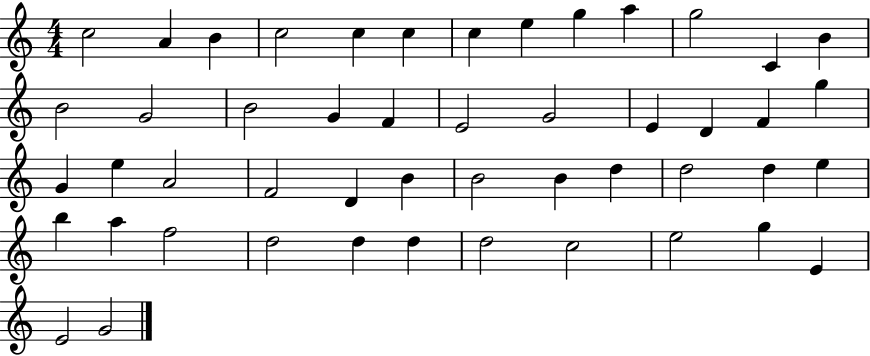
X:1
T:
M:4/4
L:1/8
K:C
c4 A2 B2 | c4 c2 c2 | c2 e2 g2 a2 | g4 C2 B2 |
B4 G4 | B4 G2 F2 | E4 G4 | E2 D2 F2 g2 |
G2 e2 A4 | F4 D2 B2 | B4 B2 d2 | d4 d2 e2 |
b2 a2 f4 | d4 d2 d2 | d4 c4 | e4 g2 E2 |
E4 G4 |]